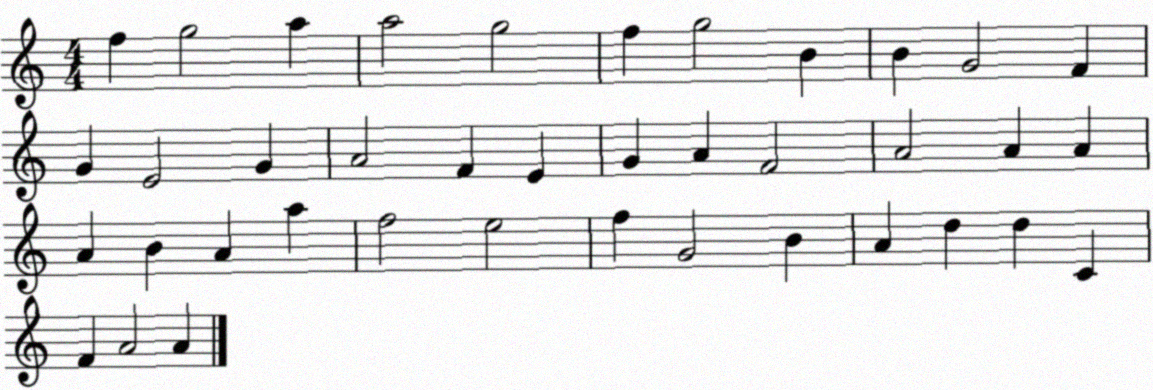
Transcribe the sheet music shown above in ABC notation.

X:1
T:
M:4/4
L:1/8
K:C
f2 g4 a2 | a4 g4 | f2 g4 B2 | B2 G4 F2 |
G2 E4 G2 | A4 F2 E2 | G2 A2 F4 | A4 A2 A2 |
A2 B2 A2 a2 | f4 e4 | f2 G4 B2 | A2 d2 d2 C2 |
F2 A4 A2 |]